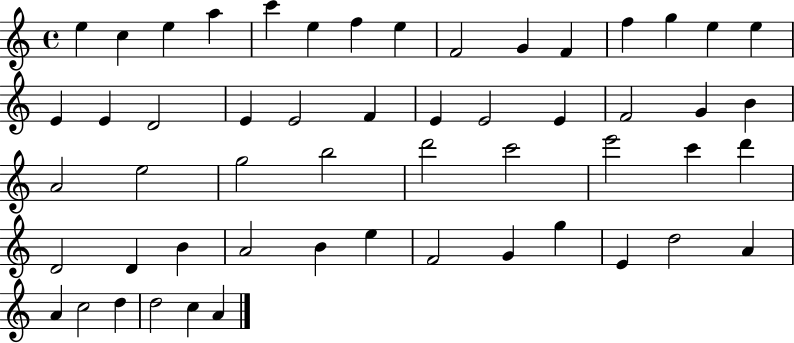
E5/q C5/q E5/q A5/q C6/q E5/q F5/q E5/q F4/h G4/q F4/q F5/q G5/q E5/q E5/q E4/q E4/q D4/h E4/q E4/h F4/q E4/q E4/h E4/q F4/h G4/q B4/q A4/h E5/h G5/h B5/h D6/h C6/h E6/h C6/q D6/q D4/h D4/q B4/q A4/h B4/q E5/q F4/h G4/q G5/q E4/q D5/h A4/q A4/q C5/h D5/q D5/h C5/q A4/q